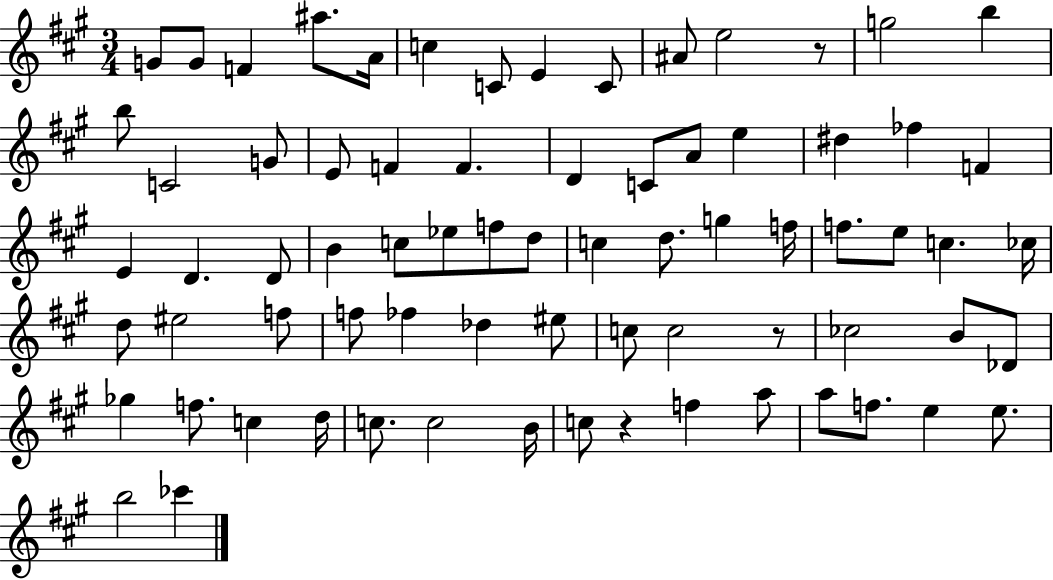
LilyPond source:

{
  \clef treble
  \numericTimeSignature
  \time 3/4
  \key a \major
  g'8 g'8 f'4 ais''8. a'16 | c''4 c'8 e'4 c'8 | ais'8 e''2 r8 | g''2 b''4 | \break b''8 c'2 g'8 | e'8 f'4 f'4. | d'4 c'8 a'8 e''4 | dis''4 fes''4 f'4 | \break e'4 d'4. d'8 | b'4 c''8 ees''8 f''8 d''8 | c''4 d''8. g''4 f''16 | f''8. e''8 c''4. ces''16 | \break d''8 eis''2 f''8 | f''8 fes''4 des''4 eis''8 | c''8 c''2 r8 | ces''2 b'8 des'8 | \break ges''4 f''8. c''4 d''16 | c''8. c''2 b'16 | c''8 r4 f''4 a''8 | a''8 f''8. e''4 e''8. | \break b''2 ces'''4 | \bar "|."
}